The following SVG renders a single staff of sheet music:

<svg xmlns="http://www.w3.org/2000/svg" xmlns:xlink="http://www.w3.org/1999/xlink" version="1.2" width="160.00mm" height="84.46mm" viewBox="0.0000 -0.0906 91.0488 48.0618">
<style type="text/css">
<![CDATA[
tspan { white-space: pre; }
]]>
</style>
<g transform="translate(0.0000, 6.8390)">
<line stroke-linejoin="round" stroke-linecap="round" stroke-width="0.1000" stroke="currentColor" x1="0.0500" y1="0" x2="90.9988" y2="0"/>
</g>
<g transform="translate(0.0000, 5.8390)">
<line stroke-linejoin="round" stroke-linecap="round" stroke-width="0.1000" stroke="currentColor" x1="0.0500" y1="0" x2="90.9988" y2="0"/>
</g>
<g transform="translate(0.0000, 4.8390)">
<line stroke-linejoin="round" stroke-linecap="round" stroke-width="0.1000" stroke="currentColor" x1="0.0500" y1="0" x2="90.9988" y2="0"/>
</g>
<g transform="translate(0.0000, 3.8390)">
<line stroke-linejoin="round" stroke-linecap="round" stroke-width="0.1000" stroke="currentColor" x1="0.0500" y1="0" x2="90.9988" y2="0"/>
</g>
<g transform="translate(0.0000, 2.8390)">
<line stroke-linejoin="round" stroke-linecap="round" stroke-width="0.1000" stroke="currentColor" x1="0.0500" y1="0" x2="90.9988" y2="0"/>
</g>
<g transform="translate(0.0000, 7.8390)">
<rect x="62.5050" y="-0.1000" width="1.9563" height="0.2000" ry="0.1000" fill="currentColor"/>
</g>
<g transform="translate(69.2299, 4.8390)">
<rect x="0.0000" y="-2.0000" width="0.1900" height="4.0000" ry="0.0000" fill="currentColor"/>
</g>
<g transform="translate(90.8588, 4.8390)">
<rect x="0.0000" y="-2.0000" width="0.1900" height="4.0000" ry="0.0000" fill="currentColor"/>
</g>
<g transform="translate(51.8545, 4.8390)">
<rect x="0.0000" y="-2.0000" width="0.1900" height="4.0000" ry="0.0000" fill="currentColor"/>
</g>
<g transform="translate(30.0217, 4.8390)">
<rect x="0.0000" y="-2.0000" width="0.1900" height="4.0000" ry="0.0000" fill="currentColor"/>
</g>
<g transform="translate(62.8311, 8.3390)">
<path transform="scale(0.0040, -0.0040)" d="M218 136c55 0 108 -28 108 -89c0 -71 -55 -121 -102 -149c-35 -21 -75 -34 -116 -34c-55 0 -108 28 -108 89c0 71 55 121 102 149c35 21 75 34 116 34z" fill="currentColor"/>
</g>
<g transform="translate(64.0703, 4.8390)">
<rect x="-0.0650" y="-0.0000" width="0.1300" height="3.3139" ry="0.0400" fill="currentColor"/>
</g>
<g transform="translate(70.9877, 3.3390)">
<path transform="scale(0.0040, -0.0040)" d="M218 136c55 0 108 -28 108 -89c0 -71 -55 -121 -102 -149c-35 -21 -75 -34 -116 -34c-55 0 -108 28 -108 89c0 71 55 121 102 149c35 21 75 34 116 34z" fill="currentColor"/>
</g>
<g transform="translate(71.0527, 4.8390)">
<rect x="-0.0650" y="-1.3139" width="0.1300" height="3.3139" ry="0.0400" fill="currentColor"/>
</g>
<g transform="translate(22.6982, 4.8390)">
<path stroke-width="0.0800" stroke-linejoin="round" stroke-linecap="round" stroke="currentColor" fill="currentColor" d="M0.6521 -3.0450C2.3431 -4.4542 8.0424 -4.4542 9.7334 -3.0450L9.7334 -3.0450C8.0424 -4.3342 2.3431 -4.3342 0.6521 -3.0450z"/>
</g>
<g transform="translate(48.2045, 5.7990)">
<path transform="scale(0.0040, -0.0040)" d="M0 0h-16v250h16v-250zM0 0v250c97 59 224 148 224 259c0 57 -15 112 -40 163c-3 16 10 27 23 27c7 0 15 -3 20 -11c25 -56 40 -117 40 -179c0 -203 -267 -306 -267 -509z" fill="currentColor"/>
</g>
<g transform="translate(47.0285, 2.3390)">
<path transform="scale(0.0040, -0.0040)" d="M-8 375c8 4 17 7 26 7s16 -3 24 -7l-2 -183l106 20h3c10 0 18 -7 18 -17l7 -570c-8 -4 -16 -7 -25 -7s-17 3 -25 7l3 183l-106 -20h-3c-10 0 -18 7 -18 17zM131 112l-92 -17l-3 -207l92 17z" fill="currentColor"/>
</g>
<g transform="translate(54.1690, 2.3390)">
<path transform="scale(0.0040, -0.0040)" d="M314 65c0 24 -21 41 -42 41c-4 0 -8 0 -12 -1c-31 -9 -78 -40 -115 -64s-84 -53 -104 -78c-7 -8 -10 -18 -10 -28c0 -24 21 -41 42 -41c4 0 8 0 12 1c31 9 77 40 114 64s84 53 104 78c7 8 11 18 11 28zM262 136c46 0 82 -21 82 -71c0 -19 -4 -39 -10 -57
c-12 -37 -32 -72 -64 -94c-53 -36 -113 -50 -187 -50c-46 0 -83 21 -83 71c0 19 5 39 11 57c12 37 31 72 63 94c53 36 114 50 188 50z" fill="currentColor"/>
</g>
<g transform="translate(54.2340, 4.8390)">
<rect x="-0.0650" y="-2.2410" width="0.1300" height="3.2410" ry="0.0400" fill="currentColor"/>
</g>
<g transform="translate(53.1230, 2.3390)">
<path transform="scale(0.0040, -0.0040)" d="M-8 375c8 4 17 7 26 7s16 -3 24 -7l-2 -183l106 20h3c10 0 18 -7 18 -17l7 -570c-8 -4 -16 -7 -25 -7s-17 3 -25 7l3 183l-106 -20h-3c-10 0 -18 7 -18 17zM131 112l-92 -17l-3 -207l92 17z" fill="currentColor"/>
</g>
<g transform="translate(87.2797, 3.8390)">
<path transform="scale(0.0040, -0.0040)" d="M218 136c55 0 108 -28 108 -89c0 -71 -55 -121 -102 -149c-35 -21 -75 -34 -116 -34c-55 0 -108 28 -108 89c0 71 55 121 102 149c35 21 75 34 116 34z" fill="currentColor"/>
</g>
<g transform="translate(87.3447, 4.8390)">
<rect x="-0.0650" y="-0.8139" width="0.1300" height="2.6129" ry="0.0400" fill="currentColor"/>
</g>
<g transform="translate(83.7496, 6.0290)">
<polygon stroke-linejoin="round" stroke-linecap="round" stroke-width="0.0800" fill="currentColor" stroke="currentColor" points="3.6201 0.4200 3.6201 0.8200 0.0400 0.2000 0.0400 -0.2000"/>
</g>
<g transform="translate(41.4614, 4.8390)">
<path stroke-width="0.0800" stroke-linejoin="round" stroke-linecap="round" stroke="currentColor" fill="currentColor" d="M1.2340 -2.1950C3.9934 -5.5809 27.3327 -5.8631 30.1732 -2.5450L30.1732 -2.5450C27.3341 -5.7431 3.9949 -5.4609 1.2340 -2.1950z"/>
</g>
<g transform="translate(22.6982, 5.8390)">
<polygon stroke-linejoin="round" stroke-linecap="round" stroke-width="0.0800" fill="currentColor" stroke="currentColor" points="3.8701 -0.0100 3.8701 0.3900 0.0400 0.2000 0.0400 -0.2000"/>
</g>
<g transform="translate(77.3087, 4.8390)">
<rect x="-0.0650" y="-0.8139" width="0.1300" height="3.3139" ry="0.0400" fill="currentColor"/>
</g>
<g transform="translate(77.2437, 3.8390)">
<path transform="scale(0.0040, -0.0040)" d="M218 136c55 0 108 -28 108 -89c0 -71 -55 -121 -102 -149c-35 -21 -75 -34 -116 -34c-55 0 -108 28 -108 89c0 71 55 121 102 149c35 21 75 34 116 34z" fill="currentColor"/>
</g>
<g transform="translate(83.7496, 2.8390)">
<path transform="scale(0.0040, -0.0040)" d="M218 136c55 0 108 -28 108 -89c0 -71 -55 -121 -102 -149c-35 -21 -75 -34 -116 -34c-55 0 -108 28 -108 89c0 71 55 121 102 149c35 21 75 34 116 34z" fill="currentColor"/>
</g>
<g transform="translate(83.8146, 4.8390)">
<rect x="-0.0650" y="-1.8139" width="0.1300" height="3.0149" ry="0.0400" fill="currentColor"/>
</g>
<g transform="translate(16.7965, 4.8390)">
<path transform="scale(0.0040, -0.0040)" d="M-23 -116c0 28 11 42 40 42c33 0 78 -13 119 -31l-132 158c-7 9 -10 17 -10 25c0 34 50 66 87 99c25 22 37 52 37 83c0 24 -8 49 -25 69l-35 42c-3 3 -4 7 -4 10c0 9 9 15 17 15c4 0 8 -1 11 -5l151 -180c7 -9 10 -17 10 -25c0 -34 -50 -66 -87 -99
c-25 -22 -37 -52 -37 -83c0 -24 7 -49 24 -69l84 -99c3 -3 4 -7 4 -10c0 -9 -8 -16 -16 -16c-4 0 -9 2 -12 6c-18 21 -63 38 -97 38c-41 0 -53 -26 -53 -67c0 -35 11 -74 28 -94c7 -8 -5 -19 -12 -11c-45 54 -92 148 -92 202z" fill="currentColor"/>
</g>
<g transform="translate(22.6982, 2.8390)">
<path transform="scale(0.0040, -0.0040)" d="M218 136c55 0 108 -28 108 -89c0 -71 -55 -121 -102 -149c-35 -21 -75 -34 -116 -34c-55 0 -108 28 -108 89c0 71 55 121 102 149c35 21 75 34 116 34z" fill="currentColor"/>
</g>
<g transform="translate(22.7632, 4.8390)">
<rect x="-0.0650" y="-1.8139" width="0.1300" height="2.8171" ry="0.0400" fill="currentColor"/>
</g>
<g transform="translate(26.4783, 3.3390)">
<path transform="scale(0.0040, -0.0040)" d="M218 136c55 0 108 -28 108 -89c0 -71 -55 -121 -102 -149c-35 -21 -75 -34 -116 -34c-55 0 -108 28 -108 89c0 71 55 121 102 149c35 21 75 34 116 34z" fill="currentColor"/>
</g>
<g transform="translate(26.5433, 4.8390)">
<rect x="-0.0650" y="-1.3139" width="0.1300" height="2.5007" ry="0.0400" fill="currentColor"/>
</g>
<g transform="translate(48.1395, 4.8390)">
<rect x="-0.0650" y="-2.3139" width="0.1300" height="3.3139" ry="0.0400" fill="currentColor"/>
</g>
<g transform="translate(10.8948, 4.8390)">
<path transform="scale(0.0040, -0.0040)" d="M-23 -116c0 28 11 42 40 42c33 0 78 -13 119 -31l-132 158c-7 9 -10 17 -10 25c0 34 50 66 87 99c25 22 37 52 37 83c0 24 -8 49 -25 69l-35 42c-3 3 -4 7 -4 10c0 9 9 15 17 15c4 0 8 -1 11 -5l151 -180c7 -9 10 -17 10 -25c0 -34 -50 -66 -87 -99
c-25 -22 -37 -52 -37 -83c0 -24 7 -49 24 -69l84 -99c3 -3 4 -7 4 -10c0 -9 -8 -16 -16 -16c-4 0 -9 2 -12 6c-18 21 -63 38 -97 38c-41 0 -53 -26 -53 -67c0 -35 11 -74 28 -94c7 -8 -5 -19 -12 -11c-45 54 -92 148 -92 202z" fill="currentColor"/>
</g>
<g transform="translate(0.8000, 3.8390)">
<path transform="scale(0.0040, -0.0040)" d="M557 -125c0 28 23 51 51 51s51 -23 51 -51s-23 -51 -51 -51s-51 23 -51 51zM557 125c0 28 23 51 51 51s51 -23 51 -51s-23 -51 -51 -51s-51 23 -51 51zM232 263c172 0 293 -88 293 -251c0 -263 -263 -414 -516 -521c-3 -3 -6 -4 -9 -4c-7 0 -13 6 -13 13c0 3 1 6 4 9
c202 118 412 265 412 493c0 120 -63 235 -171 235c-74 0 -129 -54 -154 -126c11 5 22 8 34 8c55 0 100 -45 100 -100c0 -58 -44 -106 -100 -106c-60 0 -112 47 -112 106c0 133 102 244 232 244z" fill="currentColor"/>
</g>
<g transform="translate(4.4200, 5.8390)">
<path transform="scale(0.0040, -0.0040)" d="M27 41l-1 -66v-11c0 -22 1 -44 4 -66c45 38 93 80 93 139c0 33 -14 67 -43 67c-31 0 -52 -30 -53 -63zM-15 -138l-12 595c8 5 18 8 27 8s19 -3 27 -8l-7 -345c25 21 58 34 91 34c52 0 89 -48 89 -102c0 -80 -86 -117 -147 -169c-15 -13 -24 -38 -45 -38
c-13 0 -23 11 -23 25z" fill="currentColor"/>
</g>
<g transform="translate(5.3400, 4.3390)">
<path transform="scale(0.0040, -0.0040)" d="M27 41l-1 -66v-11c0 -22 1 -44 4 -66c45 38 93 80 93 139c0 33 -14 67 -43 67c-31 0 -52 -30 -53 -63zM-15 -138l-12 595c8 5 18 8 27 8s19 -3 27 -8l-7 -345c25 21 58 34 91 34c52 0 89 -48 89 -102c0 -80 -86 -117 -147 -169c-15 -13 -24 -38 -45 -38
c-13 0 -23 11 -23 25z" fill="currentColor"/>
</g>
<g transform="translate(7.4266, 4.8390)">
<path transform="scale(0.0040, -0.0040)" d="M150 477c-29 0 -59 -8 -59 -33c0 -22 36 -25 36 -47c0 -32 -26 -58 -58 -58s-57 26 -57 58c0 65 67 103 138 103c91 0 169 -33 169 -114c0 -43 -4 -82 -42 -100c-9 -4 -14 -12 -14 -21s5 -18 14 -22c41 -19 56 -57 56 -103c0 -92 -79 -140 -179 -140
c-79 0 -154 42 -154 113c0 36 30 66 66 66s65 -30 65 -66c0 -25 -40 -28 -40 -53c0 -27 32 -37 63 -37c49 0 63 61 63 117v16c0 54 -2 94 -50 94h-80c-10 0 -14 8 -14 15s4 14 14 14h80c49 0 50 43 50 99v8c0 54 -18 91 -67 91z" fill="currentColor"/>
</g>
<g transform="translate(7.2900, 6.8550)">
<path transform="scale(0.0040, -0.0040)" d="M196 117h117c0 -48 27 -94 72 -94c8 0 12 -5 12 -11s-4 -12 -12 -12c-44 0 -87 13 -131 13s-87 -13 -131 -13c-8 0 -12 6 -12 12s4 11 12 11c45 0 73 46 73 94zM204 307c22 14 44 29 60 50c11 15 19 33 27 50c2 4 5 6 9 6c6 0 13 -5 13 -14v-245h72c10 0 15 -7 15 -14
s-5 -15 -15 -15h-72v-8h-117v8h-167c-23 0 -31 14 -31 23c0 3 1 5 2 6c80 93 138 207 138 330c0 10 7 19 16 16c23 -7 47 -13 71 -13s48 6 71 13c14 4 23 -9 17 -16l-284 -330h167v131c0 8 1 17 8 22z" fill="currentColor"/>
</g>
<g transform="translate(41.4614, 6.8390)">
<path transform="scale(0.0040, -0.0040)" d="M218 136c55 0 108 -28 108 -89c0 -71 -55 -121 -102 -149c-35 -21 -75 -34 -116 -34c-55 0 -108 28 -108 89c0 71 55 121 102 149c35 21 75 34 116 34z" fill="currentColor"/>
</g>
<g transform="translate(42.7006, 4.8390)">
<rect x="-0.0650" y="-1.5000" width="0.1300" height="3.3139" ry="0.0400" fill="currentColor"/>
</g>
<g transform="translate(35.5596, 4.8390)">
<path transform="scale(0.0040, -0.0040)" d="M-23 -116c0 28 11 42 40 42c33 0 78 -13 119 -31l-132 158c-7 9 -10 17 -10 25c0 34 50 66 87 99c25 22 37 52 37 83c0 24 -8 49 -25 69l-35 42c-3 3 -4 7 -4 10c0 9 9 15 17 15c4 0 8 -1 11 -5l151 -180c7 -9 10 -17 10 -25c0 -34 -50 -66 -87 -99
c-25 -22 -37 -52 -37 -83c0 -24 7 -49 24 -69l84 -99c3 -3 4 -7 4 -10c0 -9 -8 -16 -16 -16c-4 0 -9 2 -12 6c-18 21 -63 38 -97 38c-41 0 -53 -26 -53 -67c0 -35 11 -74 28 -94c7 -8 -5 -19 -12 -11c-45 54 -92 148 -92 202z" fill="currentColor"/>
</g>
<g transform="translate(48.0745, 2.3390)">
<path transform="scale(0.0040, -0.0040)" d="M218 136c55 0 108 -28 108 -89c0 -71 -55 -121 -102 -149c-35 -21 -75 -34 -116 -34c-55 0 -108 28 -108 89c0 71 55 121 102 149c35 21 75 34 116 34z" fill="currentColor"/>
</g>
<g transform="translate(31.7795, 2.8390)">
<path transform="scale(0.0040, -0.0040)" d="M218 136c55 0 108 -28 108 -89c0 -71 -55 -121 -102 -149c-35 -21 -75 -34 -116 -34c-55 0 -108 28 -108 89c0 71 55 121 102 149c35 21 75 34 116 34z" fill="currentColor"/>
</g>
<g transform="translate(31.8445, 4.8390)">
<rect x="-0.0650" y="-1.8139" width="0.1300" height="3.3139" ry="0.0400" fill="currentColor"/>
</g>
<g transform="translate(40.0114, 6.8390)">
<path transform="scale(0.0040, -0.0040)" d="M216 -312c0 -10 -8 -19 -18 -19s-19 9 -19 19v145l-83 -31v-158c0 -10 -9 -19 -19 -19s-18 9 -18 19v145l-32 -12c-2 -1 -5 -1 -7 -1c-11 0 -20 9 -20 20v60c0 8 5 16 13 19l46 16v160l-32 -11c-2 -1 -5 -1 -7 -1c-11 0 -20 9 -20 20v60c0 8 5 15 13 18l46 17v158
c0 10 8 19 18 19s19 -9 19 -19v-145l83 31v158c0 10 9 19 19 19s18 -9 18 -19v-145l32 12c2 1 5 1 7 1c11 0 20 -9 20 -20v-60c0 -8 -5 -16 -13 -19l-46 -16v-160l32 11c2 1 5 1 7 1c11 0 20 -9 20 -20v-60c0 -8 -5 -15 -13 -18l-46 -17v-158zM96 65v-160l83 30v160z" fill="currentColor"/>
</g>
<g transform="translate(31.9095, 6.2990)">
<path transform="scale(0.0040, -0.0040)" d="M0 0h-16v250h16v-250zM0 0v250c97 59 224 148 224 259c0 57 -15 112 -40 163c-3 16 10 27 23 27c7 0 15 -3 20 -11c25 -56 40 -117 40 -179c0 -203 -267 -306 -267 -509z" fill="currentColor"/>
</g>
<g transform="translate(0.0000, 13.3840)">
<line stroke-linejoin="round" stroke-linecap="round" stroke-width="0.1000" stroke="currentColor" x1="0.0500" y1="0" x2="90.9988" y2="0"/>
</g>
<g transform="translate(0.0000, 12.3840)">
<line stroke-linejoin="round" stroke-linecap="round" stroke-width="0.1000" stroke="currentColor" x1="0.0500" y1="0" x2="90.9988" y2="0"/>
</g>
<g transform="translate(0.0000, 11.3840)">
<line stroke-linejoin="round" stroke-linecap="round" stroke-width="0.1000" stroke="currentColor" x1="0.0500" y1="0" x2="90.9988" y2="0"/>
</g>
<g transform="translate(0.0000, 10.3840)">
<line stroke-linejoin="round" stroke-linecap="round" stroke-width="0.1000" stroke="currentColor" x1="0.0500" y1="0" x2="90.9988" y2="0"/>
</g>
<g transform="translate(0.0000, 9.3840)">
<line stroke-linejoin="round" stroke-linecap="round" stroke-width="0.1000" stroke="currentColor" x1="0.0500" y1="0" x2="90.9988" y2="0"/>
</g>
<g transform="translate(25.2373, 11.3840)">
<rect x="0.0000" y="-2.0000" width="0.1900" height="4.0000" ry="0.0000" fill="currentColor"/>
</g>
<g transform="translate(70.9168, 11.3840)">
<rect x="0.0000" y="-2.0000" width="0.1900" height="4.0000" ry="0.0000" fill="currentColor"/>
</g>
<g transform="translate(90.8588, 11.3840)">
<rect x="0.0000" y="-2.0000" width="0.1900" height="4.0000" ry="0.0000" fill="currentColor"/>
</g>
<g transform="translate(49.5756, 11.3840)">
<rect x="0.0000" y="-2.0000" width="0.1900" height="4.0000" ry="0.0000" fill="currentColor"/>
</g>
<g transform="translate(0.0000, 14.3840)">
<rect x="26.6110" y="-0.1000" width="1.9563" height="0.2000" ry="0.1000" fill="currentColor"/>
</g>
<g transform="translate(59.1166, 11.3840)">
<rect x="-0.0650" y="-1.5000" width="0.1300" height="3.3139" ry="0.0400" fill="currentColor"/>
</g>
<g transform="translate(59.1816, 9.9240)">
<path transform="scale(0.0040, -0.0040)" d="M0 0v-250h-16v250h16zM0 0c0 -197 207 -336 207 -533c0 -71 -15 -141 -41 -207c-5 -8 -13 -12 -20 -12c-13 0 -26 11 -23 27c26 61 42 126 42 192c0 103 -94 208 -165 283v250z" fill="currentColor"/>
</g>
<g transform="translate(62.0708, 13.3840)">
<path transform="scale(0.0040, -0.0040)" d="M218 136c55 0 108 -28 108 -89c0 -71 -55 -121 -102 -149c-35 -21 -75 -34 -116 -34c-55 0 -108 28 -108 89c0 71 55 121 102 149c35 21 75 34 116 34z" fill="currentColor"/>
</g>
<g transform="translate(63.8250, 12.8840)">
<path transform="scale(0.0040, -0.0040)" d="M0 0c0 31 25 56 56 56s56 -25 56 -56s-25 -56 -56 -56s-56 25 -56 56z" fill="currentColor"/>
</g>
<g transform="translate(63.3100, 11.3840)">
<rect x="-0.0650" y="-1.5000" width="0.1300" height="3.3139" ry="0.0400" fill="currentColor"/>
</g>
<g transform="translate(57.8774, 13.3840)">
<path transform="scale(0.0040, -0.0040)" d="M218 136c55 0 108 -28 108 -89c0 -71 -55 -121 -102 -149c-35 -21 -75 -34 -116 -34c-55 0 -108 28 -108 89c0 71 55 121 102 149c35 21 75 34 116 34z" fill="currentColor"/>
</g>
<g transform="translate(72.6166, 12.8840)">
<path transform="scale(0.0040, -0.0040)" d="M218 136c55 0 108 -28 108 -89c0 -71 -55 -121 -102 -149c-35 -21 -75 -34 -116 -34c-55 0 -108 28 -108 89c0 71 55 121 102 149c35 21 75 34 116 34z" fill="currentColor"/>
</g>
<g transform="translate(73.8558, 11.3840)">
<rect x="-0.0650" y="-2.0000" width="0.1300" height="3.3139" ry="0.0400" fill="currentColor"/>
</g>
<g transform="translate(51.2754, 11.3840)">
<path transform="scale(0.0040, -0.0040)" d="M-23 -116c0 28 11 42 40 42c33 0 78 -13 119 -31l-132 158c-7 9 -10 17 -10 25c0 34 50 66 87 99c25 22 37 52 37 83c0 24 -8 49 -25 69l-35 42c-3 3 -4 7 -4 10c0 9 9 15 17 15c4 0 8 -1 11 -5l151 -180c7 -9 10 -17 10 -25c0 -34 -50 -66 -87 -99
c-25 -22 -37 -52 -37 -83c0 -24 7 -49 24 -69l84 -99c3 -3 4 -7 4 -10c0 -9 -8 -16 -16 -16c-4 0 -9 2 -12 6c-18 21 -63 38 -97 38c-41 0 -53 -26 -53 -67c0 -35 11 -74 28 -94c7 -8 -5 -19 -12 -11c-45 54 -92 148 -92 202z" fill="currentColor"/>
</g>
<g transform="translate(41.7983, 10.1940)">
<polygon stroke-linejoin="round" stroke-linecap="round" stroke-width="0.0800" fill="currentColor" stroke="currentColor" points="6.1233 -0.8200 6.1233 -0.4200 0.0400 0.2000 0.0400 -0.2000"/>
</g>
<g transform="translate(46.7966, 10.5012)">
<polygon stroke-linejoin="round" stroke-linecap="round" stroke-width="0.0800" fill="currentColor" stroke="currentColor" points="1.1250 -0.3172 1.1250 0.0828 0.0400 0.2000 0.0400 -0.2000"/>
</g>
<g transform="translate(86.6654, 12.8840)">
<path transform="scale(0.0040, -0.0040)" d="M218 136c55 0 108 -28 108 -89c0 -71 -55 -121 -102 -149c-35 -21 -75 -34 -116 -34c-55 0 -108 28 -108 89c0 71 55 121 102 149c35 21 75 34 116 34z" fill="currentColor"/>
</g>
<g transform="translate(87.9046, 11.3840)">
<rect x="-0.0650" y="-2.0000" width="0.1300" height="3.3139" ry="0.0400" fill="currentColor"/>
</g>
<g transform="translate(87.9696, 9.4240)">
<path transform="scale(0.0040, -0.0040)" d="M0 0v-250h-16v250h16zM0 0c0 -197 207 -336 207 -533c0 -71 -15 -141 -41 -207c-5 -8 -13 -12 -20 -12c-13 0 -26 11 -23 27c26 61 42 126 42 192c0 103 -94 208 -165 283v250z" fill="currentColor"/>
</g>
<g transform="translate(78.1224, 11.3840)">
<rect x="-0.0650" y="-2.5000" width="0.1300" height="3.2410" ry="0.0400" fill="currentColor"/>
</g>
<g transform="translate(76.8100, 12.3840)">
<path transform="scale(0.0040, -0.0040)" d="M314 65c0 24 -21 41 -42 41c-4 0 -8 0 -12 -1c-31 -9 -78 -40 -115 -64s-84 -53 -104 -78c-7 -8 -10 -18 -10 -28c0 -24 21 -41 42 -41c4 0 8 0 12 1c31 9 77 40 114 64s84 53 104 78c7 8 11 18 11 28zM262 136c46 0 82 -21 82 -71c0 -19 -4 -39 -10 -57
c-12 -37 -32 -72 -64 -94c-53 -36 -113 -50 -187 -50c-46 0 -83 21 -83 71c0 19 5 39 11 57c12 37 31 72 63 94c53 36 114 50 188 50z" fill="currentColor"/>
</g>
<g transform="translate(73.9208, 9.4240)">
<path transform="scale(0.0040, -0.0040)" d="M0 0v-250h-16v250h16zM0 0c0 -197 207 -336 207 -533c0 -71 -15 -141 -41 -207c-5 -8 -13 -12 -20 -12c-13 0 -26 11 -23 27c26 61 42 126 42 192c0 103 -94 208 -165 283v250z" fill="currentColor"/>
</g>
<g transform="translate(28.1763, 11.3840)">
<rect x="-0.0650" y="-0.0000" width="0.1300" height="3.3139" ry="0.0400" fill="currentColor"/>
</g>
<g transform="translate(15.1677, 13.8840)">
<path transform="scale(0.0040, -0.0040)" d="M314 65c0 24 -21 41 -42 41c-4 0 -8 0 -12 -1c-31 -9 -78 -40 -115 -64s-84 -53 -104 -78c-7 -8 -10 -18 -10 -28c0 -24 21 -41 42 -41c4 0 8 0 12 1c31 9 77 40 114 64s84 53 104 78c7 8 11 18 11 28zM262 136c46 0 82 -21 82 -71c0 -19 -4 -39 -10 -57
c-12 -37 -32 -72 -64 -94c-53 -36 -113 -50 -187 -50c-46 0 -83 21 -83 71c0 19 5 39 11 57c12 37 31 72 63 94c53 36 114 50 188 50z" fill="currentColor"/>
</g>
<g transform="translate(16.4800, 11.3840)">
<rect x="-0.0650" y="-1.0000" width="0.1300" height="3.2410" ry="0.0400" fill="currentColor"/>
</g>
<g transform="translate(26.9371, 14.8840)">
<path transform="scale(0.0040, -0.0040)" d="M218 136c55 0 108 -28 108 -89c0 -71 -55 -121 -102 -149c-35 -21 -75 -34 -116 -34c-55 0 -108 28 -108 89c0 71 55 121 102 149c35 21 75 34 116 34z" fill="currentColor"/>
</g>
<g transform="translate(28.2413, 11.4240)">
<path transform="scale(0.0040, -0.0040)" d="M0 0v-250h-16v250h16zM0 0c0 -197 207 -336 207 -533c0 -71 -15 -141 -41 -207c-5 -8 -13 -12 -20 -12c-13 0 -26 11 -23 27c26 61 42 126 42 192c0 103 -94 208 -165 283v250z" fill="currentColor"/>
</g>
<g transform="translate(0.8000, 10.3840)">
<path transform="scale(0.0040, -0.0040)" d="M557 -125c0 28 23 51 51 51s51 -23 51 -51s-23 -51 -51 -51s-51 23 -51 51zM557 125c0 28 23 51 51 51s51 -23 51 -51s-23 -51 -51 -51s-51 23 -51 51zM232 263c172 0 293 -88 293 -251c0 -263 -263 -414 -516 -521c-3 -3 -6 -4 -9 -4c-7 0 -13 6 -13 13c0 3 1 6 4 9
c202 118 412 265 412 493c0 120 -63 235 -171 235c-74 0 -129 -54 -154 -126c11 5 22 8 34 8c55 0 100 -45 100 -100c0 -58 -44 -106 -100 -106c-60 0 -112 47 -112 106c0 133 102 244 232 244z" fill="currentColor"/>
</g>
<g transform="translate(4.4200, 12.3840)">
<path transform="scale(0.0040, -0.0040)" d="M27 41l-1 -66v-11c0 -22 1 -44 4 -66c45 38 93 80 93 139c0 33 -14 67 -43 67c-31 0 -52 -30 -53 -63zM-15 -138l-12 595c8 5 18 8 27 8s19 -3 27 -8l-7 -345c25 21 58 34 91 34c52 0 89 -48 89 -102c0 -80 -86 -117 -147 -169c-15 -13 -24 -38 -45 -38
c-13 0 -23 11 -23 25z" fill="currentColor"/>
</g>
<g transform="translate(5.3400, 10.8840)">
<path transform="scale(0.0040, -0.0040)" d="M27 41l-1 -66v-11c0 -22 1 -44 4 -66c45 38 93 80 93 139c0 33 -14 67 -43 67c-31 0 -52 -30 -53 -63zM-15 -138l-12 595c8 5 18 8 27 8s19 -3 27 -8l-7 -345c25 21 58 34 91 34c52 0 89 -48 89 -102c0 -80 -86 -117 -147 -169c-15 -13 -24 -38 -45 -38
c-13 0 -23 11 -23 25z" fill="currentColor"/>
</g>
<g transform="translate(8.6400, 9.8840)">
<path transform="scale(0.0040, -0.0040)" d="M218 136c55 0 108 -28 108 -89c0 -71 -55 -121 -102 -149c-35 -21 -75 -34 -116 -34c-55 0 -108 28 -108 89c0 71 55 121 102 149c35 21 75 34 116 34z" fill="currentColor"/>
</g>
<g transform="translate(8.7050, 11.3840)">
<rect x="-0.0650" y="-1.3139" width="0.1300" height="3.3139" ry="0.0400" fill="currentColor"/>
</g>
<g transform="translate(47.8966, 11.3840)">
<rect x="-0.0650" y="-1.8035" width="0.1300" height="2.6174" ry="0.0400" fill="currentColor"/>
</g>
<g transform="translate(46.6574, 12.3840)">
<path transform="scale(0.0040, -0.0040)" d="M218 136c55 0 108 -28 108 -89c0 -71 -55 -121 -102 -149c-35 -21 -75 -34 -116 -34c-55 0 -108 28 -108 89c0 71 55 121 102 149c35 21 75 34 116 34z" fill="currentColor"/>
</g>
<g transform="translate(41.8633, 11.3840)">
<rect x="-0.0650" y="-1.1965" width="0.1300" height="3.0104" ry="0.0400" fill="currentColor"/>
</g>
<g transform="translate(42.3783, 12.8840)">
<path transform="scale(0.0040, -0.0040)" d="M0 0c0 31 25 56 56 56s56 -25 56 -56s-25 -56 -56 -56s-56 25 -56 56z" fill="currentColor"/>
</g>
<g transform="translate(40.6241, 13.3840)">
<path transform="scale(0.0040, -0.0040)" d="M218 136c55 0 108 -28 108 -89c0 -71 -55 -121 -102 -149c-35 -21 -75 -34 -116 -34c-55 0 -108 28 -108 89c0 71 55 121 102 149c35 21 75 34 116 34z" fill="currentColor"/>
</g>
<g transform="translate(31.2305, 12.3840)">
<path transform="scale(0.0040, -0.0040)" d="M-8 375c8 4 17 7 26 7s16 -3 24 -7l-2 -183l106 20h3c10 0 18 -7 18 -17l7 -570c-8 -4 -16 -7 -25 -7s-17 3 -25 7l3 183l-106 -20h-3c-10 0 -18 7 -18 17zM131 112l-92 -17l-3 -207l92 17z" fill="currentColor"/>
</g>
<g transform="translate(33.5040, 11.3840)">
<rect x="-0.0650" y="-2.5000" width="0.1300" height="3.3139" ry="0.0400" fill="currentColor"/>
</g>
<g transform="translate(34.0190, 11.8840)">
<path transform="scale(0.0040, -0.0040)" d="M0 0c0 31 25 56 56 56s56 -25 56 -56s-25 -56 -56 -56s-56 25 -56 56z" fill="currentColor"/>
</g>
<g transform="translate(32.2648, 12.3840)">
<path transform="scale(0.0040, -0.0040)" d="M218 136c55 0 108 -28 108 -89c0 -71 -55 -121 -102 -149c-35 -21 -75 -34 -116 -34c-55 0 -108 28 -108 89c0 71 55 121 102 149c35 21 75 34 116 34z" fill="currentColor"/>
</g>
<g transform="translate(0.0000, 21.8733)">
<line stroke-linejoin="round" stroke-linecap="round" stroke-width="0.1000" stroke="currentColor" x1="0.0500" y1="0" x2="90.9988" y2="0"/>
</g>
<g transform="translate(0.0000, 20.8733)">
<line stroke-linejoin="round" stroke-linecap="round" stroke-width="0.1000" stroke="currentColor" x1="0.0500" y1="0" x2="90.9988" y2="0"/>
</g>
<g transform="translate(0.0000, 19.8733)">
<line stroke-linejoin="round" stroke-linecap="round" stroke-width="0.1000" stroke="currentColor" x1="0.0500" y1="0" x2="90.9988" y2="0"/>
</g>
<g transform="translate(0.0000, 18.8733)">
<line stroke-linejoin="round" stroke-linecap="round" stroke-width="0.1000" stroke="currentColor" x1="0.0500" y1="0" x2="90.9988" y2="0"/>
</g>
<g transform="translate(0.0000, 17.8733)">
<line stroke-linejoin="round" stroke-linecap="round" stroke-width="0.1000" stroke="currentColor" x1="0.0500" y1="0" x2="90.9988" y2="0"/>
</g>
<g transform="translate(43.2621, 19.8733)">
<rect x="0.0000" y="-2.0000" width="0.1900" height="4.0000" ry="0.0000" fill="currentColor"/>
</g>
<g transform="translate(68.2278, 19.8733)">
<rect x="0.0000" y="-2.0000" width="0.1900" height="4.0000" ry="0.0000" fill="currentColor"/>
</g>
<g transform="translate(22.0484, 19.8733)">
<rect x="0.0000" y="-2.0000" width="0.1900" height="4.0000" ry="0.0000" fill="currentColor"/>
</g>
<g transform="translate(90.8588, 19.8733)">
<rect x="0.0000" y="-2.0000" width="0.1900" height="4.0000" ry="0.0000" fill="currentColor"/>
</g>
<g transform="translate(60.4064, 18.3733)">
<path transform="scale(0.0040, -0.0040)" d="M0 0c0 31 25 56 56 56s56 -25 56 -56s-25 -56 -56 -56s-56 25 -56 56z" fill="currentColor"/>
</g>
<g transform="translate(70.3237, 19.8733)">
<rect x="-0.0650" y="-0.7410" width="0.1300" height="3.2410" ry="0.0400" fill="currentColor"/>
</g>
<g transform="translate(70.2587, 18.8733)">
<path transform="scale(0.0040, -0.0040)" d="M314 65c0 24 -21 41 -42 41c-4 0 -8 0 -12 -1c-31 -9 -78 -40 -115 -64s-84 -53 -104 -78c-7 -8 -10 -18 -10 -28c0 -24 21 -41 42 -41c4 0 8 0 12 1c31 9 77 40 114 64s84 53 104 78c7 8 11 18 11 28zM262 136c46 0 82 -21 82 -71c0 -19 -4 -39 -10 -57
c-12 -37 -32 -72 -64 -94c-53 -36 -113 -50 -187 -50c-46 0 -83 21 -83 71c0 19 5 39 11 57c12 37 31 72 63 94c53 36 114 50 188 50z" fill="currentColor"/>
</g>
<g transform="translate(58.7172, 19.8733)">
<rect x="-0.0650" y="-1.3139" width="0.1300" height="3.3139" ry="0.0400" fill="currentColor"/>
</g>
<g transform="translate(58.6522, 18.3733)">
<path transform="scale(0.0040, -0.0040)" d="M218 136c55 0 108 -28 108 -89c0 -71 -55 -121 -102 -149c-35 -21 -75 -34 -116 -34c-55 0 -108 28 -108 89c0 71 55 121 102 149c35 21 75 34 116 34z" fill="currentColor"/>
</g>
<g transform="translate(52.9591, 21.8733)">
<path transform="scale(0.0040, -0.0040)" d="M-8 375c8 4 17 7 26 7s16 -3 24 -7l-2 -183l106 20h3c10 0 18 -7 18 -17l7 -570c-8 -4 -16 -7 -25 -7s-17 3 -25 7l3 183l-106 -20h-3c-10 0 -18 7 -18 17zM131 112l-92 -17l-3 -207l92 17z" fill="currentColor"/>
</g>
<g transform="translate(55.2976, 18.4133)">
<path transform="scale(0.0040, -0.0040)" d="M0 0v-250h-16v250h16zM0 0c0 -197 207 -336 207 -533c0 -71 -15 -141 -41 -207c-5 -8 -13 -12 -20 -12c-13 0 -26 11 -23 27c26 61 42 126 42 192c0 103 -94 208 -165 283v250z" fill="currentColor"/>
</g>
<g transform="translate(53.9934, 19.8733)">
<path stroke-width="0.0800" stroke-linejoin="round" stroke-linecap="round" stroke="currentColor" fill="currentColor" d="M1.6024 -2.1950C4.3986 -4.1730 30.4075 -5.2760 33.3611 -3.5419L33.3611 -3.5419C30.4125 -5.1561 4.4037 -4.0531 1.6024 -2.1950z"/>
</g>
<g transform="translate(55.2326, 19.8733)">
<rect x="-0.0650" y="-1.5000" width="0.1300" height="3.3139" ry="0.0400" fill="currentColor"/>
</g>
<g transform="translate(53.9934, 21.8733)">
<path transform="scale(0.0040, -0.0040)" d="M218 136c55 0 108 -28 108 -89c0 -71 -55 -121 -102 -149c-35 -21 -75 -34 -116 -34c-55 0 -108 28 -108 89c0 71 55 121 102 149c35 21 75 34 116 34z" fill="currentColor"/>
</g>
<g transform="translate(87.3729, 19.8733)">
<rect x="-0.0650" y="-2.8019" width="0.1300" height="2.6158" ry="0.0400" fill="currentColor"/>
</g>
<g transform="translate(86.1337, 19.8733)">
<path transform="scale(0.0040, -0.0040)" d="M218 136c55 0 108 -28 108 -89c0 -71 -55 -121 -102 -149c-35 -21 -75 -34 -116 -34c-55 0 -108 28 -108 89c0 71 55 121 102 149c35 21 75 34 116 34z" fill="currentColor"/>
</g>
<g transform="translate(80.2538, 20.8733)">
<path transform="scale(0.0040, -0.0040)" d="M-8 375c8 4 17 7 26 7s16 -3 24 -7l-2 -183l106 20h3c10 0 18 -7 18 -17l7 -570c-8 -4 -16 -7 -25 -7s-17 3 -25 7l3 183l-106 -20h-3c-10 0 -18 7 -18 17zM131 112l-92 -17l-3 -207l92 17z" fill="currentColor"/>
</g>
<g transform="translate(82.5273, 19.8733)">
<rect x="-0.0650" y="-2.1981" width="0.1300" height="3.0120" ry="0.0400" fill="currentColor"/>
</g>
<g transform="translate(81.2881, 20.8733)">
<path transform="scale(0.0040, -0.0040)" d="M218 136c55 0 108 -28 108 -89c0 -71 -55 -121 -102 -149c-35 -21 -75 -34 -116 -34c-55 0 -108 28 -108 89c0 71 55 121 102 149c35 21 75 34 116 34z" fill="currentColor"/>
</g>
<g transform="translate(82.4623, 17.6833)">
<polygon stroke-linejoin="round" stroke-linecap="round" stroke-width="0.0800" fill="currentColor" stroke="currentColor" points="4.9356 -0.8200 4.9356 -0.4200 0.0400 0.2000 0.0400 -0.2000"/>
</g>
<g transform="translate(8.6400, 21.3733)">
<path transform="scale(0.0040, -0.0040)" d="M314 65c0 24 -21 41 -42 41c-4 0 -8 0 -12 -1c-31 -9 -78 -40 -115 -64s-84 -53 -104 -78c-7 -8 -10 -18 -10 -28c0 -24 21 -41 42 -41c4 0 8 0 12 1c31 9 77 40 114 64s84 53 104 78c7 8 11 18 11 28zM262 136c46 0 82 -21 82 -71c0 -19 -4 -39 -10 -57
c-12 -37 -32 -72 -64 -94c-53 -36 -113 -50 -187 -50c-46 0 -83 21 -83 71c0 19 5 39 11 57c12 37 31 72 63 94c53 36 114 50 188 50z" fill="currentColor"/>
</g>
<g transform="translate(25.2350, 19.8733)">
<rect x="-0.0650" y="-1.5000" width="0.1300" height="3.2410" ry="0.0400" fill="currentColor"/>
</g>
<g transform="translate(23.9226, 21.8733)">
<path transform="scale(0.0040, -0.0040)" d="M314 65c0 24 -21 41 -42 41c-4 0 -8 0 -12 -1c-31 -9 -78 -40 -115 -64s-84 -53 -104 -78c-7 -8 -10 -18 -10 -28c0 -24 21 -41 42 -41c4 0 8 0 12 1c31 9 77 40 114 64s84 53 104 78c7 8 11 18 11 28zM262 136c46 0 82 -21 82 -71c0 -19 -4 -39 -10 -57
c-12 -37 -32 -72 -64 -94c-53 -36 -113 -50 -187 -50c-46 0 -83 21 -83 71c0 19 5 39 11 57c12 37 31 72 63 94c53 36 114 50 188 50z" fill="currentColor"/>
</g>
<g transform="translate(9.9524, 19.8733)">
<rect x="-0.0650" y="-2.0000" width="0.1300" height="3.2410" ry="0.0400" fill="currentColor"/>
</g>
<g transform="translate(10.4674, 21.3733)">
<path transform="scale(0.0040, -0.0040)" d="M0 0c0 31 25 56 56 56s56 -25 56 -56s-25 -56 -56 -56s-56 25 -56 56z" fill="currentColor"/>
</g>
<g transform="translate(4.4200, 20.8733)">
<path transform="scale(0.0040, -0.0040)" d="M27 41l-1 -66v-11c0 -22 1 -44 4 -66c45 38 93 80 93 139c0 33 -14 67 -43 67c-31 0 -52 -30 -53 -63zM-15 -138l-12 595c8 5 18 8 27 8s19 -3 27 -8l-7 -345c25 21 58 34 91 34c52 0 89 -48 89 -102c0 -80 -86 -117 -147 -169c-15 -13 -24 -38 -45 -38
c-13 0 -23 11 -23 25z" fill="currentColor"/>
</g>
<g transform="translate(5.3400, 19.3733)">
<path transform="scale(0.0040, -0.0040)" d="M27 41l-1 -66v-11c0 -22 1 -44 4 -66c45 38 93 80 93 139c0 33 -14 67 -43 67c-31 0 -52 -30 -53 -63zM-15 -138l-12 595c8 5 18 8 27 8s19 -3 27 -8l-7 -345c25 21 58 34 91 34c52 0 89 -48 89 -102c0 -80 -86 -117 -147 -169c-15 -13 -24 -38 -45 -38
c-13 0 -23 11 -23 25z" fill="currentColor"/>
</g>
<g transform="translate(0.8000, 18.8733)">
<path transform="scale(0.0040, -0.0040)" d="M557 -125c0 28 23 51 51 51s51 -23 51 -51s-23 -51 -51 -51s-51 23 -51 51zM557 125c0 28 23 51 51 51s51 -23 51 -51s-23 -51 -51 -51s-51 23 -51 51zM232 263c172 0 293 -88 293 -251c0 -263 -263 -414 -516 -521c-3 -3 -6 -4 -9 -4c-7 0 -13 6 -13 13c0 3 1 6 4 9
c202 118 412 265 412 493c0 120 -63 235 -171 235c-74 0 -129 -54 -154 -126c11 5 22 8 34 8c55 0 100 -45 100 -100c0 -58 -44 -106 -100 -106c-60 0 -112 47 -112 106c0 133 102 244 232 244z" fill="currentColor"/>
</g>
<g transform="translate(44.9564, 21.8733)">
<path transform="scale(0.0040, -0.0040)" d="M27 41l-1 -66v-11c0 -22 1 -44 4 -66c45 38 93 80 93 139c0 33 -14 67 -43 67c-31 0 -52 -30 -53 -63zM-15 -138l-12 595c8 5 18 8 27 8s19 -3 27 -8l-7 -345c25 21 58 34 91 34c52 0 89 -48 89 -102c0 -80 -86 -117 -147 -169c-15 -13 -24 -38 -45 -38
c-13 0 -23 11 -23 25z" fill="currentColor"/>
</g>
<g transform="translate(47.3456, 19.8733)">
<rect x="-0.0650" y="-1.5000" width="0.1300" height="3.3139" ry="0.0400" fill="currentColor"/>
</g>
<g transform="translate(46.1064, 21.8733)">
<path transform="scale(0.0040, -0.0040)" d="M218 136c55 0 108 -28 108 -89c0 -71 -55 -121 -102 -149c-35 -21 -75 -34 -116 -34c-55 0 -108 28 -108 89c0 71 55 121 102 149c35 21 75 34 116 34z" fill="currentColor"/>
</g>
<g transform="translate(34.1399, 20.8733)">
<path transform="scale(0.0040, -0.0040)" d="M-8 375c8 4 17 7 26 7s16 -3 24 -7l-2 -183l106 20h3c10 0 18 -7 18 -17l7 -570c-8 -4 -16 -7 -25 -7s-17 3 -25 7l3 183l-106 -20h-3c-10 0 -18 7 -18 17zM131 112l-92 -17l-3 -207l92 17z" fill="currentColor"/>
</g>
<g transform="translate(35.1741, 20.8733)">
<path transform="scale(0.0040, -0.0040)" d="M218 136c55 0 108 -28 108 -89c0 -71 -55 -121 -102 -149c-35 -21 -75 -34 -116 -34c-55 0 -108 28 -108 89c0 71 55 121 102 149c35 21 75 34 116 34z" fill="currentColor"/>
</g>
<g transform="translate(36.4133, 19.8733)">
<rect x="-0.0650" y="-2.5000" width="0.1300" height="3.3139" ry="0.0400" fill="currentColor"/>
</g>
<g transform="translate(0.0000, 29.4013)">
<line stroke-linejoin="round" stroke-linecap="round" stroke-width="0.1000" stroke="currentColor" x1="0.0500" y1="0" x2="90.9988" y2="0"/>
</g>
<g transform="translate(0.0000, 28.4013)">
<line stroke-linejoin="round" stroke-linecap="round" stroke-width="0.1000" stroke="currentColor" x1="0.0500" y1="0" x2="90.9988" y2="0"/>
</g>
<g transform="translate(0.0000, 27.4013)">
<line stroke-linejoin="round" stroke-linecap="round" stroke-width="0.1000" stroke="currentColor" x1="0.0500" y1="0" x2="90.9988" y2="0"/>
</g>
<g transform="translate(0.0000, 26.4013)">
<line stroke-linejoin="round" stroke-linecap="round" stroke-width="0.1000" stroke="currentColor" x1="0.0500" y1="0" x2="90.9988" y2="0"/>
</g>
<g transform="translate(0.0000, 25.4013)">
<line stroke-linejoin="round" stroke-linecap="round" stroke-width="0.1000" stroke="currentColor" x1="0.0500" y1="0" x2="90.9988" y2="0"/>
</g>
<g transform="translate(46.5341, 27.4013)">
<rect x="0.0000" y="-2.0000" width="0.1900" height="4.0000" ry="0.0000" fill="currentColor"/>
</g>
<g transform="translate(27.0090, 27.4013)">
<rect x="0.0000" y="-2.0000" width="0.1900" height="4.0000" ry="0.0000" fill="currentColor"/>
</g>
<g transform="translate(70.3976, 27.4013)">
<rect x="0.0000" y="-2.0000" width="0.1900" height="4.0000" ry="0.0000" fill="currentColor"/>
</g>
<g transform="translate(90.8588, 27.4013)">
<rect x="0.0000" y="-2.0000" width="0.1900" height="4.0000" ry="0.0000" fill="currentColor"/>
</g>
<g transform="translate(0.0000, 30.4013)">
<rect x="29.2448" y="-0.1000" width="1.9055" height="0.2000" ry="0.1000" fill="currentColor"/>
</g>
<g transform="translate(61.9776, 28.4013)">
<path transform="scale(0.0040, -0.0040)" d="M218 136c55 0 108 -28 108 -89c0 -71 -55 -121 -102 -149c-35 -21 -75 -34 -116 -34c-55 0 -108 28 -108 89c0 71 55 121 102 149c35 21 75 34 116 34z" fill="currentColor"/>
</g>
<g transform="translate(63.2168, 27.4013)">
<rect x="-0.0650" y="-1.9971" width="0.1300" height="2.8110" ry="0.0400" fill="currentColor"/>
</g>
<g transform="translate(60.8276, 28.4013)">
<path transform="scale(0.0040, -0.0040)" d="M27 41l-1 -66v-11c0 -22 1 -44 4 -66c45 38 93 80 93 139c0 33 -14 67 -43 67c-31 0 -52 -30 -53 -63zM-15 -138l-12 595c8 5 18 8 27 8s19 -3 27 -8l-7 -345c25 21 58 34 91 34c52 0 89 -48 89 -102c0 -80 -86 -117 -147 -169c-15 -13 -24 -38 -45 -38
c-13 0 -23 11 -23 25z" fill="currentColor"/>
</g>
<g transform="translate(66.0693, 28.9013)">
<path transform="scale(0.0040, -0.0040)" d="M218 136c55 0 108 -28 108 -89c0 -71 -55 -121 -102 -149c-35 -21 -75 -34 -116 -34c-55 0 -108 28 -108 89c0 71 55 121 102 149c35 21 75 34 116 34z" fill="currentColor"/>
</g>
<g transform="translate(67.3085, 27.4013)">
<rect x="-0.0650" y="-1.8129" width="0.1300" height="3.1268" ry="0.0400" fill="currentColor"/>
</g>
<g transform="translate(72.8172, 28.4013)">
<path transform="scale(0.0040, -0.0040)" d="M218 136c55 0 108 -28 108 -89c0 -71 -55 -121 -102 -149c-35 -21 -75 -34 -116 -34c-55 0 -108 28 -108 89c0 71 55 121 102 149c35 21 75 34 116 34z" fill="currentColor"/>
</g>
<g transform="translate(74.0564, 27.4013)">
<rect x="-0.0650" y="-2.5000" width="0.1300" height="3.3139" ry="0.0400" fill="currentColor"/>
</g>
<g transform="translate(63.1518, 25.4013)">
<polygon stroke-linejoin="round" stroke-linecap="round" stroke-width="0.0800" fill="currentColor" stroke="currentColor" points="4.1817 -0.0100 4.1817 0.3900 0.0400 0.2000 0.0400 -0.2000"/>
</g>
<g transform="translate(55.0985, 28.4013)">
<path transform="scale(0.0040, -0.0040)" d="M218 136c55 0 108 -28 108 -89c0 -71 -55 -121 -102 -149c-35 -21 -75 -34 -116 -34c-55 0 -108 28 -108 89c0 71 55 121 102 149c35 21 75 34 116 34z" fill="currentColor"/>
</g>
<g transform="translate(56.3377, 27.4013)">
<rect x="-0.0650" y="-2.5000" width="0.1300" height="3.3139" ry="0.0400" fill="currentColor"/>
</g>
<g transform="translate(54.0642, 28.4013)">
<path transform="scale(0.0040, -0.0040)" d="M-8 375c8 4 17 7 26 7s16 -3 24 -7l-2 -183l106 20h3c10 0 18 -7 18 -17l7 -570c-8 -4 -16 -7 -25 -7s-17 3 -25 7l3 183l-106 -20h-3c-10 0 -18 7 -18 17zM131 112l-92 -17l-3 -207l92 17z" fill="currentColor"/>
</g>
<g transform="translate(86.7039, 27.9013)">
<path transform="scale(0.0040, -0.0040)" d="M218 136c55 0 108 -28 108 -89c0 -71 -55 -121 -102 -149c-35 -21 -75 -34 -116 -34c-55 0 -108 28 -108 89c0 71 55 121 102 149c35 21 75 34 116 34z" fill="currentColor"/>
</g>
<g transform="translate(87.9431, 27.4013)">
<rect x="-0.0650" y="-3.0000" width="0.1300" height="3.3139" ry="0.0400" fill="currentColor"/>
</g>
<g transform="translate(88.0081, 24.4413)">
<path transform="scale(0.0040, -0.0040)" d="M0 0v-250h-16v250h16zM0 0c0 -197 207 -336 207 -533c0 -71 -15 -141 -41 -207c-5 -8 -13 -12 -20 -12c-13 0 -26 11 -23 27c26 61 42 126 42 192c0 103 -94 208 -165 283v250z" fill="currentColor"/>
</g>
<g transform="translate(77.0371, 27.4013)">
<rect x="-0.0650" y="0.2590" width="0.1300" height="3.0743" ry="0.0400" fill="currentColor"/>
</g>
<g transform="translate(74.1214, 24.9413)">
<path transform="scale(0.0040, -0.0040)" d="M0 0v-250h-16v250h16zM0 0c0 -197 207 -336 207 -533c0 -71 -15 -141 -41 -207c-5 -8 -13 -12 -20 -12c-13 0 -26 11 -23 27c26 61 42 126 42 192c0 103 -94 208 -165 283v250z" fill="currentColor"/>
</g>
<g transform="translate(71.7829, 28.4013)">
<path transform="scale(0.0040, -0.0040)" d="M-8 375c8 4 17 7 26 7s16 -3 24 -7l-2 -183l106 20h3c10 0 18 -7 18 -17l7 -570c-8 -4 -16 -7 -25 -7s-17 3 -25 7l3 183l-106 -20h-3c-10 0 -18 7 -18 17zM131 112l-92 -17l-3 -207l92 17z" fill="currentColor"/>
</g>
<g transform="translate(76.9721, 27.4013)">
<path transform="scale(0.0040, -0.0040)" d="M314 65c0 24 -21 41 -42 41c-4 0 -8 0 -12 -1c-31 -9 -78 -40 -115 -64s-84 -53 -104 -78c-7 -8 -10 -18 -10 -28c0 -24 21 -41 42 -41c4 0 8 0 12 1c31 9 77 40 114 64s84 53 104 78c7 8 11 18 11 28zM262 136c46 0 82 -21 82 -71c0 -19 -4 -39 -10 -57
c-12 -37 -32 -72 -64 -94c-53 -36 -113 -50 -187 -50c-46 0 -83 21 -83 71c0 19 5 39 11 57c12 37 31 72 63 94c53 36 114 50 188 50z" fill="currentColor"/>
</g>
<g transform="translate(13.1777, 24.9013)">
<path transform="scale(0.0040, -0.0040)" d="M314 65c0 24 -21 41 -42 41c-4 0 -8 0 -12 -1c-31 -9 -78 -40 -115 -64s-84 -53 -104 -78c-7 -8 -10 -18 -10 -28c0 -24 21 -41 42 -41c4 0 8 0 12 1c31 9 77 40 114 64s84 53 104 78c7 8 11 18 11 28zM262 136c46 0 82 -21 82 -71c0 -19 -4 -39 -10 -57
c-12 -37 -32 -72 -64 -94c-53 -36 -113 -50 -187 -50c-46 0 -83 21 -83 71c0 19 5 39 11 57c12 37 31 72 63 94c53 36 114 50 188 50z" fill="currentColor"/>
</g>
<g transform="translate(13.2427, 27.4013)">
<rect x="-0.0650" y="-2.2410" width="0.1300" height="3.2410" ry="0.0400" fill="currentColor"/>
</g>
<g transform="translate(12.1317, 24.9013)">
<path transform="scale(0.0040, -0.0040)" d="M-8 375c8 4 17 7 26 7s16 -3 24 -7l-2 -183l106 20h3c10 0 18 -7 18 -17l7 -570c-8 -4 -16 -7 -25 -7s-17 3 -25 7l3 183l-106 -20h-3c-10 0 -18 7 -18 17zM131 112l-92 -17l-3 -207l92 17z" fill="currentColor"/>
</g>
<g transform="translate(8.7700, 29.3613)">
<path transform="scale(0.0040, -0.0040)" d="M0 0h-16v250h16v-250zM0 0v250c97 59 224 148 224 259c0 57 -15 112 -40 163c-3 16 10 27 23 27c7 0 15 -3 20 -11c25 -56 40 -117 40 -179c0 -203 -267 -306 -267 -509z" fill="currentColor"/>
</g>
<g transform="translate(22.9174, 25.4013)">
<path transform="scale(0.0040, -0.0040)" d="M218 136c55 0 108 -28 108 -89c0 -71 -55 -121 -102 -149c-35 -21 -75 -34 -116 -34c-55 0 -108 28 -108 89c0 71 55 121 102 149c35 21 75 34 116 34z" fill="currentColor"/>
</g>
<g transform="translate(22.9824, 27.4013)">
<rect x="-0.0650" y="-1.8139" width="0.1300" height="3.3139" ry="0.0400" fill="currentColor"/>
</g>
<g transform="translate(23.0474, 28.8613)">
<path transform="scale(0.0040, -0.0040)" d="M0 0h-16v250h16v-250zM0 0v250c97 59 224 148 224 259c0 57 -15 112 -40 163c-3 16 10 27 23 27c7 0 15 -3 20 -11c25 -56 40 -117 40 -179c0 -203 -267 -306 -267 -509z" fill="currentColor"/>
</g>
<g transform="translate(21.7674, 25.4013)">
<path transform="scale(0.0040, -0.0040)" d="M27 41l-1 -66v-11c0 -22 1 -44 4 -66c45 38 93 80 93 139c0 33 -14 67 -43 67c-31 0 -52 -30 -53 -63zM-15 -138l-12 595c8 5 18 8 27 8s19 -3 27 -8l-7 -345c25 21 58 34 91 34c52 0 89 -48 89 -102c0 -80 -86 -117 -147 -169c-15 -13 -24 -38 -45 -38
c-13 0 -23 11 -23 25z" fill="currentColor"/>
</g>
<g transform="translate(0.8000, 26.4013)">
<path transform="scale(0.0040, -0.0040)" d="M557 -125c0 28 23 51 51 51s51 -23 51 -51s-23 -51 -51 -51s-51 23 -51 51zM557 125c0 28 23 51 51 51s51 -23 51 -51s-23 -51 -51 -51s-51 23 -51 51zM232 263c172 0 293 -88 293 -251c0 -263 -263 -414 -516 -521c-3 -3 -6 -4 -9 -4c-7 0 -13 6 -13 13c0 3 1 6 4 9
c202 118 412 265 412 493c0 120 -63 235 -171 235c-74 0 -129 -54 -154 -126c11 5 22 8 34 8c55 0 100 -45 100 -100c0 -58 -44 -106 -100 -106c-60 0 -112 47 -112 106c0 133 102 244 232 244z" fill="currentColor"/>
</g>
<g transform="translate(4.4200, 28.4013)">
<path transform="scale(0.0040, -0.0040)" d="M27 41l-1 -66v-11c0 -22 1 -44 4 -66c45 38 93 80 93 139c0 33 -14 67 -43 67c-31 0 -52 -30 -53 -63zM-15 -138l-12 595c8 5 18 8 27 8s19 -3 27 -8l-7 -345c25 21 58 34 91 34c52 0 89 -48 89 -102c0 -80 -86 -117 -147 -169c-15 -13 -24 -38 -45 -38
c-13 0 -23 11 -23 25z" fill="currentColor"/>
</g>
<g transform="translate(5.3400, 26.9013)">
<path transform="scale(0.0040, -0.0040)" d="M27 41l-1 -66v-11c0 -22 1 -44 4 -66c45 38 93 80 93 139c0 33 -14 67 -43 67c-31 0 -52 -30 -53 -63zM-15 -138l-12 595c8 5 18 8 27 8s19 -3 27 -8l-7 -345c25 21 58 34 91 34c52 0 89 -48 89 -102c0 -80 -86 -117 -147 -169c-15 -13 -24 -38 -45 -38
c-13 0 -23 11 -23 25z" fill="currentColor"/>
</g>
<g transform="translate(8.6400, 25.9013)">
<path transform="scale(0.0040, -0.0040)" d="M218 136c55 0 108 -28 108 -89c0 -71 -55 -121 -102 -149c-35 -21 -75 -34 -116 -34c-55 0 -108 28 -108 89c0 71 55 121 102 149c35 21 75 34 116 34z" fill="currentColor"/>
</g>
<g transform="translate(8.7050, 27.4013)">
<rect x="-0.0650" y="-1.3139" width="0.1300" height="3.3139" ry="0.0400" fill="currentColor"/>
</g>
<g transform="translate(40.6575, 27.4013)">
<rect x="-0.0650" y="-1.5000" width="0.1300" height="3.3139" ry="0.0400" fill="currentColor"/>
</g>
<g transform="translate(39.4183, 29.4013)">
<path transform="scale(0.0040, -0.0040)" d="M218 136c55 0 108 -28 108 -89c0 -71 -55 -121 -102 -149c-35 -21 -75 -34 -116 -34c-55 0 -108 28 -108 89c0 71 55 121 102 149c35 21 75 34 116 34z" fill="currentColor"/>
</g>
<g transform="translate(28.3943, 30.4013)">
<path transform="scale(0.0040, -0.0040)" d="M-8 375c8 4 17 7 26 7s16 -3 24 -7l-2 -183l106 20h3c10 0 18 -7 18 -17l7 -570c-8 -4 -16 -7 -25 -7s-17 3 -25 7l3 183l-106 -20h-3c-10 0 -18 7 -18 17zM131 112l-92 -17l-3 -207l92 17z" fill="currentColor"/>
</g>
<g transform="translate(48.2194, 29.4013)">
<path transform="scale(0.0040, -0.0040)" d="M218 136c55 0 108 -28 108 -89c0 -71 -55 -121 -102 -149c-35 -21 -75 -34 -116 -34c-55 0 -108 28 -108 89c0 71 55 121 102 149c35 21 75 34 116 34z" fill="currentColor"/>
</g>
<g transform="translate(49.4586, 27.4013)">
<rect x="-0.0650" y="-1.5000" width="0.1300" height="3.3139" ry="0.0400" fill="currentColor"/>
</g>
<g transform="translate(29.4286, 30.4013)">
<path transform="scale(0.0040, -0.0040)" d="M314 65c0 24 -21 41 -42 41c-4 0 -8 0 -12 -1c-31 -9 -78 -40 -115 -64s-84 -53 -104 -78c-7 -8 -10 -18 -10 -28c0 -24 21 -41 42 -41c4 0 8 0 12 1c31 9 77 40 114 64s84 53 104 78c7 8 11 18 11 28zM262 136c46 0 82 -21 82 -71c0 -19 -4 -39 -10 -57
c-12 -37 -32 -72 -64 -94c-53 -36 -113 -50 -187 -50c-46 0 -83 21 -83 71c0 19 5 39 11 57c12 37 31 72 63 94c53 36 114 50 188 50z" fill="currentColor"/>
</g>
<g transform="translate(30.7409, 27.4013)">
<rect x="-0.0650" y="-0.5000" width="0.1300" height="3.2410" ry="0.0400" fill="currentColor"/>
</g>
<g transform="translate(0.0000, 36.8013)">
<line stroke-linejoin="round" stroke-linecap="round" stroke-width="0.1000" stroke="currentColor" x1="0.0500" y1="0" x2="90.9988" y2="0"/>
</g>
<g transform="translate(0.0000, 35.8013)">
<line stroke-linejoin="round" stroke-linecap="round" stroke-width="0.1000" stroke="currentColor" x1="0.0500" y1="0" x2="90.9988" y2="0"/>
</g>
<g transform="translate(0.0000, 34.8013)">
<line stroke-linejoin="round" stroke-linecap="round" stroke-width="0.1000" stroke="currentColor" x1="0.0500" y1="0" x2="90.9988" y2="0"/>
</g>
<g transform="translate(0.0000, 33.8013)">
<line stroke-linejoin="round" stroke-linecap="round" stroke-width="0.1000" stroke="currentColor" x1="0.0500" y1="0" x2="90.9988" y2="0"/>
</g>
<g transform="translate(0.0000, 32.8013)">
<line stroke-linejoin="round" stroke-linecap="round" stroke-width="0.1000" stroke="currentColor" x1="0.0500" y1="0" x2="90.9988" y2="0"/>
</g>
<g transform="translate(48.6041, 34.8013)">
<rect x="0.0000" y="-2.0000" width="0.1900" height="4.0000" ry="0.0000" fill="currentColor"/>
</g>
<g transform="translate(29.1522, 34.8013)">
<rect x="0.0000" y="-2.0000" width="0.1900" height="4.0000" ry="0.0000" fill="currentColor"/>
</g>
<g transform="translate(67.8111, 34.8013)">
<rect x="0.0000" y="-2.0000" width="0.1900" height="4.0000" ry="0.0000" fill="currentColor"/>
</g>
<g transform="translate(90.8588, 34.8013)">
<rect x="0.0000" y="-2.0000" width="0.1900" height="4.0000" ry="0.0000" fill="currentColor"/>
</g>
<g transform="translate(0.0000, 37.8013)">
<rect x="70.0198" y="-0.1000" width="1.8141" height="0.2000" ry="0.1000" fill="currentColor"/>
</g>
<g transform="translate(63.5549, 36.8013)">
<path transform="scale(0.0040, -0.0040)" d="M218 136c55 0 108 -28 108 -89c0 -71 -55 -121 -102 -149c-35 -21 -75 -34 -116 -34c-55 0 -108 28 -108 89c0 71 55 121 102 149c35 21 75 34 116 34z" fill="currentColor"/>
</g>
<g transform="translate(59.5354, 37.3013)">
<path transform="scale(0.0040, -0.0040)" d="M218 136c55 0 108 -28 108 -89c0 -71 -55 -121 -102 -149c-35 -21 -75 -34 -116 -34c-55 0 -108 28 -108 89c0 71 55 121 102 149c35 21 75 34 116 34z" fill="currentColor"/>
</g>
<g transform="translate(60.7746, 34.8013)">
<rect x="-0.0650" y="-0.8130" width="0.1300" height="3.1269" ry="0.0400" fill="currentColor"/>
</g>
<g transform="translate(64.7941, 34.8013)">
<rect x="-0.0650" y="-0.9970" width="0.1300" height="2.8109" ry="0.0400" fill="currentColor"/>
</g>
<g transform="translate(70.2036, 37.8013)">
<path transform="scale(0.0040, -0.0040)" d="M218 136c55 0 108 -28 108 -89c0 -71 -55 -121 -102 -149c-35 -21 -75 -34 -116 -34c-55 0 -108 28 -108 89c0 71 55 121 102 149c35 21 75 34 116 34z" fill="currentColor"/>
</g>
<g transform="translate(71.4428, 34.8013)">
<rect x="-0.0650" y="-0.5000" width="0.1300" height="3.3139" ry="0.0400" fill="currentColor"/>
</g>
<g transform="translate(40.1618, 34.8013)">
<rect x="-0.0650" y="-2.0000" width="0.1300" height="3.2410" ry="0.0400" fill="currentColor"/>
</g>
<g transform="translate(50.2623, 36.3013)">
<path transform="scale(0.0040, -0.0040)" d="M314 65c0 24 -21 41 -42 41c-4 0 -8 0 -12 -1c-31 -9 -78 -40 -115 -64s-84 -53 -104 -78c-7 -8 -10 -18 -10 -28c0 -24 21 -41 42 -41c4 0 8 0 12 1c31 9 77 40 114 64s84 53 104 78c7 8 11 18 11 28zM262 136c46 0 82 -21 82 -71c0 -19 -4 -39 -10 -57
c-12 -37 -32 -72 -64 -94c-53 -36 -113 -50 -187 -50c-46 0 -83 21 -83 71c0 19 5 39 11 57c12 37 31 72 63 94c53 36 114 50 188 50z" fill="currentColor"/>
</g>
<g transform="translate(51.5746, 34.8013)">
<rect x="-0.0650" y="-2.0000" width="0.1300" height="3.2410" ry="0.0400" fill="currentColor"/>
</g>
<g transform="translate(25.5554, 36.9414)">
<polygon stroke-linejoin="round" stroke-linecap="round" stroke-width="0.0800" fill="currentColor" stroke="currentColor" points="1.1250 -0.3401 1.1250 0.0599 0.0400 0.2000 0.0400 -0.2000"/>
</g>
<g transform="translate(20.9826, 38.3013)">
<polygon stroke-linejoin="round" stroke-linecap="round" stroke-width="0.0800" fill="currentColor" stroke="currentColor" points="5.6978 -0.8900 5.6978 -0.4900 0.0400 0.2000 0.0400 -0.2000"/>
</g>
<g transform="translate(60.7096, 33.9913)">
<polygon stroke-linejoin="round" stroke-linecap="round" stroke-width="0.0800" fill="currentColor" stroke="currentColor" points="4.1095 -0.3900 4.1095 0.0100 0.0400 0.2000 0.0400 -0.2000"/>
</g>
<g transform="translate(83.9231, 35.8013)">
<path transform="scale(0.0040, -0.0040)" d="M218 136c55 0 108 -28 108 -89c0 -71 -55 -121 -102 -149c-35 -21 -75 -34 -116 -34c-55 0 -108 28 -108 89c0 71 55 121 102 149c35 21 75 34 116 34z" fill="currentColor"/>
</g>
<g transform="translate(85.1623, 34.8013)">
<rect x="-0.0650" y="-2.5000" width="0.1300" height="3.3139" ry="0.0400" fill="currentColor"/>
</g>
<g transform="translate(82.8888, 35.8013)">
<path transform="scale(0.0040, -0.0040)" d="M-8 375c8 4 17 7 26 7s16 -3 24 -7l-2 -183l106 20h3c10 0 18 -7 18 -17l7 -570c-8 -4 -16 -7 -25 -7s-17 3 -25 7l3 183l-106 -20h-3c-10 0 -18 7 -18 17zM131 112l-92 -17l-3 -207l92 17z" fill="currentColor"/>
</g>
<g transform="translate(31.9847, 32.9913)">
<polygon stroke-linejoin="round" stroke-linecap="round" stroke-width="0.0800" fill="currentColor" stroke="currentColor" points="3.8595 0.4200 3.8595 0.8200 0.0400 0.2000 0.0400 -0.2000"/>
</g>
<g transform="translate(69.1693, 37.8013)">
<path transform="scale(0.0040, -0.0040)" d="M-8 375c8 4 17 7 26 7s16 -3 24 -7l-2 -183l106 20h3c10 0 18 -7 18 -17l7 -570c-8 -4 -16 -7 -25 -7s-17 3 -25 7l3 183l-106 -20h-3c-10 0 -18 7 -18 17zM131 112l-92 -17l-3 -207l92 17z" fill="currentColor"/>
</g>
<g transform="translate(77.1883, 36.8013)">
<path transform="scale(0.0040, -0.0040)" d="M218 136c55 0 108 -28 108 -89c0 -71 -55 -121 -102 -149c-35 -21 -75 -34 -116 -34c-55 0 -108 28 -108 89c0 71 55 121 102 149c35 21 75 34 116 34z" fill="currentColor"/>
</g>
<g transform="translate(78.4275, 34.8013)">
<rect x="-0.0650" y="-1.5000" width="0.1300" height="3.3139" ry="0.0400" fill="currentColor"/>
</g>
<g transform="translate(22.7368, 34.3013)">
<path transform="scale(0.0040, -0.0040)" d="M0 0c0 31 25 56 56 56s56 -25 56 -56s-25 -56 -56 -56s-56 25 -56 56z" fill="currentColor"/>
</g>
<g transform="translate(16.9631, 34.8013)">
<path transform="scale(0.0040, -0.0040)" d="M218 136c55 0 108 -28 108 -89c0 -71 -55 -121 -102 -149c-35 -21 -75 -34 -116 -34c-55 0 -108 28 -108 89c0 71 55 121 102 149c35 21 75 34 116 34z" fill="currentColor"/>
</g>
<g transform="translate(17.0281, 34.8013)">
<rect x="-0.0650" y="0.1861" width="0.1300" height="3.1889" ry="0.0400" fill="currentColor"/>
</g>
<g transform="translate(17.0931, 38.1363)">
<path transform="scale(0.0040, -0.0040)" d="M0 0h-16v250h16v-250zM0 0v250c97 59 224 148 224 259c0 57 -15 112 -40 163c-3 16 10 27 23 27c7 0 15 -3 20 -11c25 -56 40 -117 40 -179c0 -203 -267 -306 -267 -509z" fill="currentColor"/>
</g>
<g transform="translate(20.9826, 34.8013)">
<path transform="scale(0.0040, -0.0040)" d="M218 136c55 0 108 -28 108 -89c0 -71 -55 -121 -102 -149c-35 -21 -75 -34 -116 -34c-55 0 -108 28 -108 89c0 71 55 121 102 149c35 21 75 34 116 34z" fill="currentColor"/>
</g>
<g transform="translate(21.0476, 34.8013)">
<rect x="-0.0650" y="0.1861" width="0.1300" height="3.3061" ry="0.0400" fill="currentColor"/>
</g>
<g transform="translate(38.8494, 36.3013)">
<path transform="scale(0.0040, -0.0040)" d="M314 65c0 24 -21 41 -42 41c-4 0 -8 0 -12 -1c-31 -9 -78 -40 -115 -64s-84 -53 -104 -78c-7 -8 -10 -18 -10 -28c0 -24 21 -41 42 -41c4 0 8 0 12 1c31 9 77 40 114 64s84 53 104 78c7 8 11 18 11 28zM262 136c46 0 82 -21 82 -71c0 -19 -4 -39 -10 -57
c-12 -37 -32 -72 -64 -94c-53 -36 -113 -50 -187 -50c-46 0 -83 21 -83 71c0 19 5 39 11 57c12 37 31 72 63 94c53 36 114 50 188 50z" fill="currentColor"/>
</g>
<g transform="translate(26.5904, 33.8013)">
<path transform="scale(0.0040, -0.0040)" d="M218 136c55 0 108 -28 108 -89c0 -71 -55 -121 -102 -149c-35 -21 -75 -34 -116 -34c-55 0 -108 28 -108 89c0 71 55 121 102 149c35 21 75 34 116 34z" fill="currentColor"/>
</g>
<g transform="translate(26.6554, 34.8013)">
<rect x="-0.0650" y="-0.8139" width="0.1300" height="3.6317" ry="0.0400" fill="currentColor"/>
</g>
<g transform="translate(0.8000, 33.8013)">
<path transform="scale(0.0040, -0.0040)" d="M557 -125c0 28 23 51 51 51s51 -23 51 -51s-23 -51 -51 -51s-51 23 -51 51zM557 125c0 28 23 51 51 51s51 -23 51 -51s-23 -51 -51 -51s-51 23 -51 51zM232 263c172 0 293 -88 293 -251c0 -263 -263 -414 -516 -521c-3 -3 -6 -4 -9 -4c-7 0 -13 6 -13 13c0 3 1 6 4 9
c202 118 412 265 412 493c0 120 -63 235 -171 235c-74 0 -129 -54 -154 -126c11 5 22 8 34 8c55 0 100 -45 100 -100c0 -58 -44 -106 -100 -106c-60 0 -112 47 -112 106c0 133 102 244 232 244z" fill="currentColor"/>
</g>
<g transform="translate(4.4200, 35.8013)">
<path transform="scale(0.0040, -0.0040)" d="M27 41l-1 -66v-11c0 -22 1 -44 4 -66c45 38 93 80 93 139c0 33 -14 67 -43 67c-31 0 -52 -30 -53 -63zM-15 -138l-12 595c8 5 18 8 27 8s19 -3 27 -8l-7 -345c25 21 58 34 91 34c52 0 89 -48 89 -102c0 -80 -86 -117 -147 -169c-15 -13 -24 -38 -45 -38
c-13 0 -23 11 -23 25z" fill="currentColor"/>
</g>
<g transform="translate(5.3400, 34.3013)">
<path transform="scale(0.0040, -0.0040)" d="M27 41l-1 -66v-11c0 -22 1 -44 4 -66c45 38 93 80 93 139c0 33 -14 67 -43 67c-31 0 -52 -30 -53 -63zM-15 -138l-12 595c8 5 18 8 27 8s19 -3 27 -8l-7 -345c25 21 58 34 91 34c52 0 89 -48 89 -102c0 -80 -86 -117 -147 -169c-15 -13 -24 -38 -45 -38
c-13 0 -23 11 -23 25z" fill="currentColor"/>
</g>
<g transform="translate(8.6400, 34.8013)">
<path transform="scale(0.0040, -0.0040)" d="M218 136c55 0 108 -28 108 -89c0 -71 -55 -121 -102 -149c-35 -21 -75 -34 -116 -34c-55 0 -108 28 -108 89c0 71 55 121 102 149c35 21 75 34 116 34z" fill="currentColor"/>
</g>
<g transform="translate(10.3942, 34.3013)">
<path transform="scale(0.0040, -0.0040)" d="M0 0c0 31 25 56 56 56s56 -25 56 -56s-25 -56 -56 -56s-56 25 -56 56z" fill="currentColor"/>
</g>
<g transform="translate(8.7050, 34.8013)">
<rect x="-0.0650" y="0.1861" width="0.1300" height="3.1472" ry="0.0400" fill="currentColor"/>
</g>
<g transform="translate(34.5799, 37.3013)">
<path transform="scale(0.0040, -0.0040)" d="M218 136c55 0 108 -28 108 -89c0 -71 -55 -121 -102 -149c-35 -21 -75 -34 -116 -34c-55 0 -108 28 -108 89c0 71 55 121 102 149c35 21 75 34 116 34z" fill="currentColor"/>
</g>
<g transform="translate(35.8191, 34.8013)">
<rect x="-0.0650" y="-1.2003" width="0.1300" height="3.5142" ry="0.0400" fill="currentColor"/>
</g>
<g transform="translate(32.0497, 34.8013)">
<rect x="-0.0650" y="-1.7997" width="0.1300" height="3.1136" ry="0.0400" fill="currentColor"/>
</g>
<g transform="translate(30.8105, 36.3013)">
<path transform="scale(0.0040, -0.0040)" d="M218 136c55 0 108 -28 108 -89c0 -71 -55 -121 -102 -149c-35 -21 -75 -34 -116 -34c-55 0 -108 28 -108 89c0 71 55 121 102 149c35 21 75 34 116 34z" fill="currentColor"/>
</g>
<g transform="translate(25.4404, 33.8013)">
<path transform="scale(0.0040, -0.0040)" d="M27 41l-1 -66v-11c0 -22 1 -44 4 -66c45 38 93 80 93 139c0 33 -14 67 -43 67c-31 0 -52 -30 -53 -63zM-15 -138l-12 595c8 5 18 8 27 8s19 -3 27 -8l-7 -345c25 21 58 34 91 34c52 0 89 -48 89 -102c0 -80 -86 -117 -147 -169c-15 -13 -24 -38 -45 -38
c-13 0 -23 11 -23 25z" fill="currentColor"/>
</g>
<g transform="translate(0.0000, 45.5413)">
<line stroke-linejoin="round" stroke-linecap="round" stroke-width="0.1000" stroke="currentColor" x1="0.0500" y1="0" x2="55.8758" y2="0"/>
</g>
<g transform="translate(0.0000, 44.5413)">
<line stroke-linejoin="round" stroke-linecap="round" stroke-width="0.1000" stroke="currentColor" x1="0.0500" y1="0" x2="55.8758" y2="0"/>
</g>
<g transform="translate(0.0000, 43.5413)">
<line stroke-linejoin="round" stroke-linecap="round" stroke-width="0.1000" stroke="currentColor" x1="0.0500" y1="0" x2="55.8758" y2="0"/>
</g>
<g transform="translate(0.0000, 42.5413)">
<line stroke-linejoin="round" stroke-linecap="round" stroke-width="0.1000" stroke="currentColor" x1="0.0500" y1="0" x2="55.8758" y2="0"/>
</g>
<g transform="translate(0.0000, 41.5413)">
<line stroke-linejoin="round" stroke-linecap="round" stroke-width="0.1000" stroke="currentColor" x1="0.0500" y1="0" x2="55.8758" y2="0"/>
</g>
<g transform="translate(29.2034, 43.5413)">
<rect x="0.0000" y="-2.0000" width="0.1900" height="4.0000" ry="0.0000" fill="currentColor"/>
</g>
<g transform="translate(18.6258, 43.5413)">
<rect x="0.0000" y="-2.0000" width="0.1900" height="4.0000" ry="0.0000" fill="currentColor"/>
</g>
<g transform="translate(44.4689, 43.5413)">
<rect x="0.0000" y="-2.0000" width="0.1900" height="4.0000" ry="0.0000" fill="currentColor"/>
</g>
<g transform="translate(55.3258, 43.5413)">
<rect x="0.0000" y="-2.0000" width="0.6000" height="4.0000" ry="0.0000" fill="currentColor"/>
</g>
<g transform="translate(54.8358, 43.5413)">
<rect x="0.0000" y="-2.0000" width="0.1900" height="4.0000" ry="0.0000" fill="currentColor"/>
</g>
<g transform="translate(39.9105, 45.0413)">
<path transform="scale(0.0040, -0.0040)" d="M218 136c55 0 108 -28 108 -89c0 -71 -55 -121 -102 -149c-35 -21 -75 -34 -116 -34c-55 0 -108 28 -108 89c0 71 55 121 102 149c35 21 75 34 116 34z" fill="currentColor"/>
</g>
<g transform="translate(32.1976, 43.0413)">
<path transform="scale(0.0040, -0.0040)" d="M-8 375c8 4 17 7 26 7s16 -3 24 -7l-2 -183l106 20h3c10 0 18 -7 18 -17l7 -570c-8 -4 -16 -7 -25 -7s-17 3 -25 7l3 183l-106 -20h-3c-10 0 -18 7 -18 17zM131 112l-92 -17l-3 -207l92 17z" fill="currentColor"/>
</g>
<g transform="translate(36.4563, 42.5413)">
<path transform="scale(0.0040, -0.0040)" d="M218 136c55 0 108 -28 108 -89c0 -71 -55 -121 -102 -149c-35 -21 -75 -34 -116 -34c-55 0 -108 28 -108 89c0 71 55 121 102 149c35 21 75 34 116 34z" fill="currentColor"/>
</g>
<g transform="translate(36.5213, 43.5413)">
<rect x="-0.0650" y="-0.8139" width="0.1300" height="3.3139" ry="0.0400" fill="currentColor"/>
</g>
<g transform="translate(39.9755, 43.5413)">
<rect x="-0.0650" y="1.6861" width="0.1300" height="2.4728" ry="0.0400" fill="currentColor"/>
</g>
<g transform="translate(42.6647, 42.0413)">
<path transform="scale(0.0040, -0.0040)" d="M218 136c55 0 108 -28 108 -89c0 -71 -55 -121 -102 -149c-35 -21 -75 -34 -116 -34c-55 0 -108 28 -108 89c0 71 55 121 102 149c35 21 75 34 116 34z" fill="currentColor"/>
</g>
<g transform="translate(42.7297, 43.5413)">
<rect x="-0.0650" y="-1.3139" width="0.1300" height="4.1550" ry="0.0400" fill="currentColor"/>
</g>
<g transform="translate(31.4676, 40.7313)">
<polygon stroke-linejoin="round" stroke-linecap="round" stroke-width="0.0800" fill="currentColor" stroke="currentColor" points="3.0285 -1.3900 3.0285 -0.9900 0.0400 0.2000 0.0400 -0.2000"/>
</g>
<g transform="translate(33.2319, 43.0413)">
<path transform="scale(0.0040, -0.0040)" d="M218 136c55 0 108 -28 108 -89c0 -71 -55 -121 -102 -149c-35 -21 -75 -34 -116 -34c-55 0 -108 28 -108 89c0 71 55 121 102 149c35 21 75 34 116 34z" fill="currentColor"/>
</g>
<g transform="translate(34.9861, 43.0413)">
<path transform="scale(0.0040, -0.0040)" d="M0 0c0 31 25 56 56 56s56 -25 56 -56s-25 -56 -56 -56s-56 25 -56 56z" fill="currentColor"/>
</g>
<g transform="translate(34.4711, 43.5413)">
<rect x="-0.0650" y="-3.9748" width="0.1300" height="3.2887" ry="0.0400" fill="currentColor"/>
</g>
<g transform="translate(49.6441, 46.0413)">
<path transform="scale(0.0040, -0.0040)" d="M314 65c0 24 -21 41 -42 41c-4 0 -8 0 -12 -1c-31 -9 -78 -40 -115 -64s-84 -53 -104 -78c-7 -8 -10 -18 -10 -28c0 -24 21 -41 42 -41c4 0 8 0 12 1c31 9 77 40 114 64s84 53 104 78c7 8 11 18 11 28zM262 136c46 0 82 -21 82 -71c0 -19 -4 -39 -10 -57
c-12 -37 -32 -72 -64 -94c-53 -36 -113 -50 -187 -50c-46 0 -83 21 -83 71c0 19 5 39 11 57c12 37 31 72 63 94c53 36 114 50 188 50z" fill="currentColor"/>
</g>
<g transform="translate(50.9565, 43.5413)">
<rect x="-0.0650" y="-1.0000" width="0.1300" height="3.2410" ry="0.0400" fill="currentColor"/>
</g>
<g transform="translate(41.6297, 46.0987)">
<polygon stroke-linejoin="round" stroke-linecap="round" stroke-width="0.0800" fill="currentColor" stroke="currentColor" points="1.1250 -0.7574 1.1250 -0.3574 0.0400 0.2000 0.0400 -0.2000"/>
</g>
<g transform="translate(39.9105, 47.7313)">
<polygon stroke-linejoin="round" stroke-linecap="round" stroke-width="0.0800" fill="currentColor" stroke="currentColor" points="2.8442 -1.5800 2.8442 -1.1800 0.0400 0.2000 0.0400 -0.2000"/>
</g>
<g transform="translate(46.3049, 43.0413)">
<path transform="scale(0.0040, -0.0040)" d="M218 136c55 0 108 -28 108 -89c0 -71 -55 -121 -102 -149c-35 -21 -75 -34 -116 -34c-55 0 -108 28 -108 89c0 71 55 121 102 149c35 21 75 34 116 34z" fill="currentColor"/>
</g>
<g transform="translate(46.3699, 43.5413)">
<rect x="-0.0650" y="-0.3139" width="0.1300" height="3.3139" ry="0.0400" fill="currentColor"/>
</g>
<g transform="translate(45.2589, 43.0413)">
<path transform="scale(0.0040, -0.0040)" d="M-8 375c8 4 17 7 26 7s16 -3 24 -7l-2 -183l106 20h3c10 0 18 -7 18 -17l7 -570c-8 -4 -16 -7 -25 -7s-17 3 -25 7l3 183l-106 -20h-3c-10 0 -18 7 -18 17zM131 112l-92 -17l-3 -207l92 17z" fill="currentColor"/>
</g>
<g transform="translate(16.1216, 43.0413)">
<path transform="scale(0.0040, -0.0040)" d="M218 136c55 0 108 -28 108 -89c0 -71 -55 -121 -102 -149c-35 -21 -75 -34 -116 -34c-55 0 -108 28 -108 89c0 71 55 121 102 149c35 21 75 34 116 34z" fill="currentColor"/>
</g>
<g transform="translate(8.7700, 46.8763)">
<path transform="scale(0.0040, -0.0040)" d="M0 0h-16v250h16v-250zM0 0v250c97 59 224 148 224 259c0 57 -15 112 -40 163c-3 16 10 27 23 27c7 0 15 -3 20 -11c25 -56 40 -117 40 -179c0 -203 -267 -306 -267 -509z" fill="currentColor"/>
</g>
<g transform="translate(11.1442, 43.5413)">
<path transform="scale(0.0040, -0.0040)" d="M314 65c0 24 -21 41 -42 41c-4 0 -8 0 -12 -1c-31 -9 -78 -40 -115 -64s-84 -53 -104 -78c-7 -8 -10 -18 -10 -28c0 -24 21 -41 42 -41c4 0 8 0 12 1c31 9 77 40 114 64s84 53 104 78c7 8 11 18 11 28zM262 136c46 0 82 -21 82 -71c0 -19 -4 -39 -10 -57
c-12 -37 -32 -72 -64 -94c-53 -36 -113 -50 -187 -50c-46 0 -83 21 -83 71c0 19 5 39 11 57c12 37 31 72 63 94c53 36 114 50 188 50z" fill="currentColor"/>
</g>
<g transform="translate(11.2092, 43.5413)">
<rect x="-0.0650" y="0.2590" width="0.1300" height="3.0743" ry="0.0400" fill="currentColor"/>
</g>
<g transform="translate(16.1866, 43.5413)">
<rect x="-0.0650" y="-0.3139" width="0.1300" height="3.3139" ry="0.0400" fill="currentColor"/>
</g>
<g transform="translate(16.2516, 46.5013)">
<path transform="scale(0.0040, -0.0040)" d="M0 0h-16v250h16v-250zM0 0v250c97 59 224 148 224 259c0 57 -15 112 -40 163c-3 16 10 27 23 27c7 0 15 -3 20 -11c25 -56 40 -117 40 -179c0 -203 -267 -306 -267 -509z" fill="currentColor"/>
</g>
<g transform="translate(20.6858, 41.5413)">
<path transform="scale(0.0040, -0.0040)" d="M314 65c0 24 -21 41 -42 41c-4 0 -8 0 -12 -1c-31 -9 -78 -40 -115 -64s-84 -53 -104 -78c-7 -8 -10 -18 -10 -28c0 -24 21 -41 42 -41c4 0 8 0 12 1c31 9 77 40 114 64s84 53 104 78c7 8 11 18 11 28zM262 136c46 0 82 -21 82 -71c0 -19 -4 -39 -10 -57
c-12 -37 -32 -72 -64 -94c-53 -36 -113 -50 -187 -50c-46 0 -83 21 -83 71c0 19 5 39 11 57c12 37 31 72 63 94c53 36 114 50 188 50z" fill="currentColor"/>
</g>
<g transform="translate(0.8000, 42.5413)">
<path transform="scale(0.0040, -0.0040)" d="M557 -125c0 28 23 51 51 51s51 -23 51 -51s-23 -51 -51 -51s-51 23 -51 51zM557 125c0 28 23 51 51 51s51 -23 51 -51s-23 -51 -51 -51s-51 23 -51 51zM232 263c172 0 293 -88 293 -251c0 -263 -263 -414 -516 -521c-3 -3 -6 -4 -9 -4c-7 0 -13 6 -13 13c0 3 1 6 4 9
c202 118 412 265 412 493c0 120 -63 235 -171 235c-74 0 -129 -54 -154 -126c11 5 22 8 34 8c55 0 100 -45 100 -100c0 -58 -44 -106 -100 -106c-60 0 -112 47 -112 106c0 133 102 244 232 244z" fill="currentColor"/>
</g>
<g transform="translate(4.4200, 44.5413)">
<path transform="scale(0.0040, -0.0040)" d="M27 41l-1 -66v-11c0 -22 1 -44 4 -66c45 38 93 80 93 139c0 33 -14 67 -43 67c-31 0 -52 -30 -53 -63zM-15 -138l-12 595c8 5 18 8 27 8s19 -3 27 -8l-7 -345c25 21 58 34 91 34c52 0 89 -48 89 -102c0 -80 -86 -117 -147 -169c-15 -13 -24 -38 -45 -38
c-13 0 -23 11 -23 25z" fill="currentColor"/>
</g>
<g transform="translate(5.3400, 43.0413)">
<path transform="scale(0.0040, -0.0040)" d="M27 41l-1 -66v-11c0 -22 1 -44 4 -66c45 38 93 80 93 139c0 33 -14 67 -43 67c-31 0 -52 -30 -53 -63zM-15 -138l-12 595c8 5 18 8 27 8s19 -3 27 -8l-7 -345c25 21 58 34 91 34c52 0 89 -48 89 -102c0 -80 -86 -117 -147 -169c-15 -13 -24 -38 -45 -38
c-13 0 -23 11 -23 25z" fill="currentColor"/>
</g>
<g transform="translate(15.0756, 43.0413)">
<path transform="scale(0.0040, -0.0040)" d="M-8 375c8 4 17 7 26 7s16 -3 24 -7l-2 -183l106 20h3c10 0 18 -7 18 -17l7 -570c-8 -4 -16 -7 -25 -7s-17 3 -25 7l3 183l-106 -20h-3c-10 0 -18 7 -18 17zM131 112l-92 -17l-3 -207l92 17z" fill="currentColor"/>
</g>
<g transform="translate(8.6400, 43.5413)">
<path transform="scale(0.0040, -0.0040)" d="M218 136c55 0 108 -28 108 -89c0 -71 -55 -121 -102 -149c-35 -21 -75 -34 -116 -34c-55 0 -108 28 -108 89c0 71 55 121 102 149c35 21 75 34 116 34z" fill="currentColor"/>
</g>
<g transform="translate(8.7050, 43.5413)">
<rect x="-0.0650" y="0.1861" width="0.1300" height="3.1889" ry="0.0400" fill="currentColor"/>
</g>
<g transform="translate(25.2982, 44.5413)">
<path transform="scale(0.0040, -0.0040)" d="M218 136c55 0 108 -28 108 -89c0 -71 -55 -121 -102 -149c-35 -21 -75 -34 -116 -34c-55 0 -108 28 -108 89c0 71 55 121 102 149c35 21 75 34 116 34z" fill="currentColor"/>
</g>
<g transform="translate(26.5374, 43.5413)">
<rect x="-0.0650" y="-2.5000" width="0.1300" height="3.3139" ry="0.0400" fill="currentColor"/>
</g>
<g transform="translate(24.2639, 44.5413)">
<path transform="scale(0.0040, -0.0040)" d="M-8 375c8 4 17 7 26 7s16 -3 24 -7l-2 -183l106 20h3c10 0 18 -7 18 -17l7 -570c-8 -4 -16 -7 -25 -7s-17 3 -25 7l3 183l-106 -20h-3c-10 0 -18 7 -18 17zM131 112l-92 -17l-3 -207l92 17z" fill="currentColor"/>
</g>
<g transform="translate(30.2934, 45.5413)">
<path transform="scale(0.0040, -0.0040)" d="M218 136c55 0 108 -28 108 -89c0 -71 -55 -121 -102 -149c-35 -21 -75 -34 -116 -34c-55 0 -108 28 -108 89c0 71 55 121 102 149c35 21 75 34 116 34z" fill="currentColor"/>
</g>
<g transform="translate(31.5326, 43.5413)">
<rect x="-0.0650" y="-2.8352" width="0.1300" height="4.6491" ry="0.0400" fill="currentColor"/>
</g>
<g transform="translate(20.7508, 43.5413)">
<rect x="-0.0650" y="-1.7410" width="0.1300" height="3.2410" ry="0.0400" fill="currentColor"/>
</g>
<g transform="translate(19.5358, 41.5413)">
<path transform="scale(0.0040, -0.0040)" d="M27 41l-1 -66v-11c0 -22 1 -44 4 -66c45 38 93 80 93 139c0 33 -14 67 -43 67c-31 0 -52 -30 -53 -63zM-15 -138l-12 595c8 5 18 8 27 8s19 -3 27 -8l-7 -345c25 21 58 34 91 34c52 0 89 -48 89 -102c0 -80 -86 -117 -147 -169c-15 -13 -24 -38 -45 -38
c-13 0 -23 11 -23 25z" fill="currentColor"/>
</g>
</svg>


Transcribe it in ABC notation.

X:1
T:
M:3/4
L:1/8
K:Bb clef=bass
z2 z2 (A, G, | A,) z2 (^G,,2 =B, | =B,4 D,,2 | G,2) F,2 A, F, |
G,2 F,,4 | D,, =B,,3 G,,3/2 =B,,/2 | z2 G,, G,,3 | A,, B,,4 A,, |
A,,6 | G,,4 =B,,2 | _G,,2 (=G,, =G,3 | F,4 =B,, D,) |
G, =B,4 _A, | =E,,4 G,,2 | G,,2 =B,,2 _B,, A,, | =B,, D,4 C, |
D,3 D, D,3/2 _F,/2 | A,, F,, A,,4 | A,,4 F,, G,, | =E,,2 G,,2 =B,,2 |
D, D,4 =E, | _A,4 =B,,2 | G,, =E,3/2 F,2 A,, G,/2 | =E,2 F,,4 |]